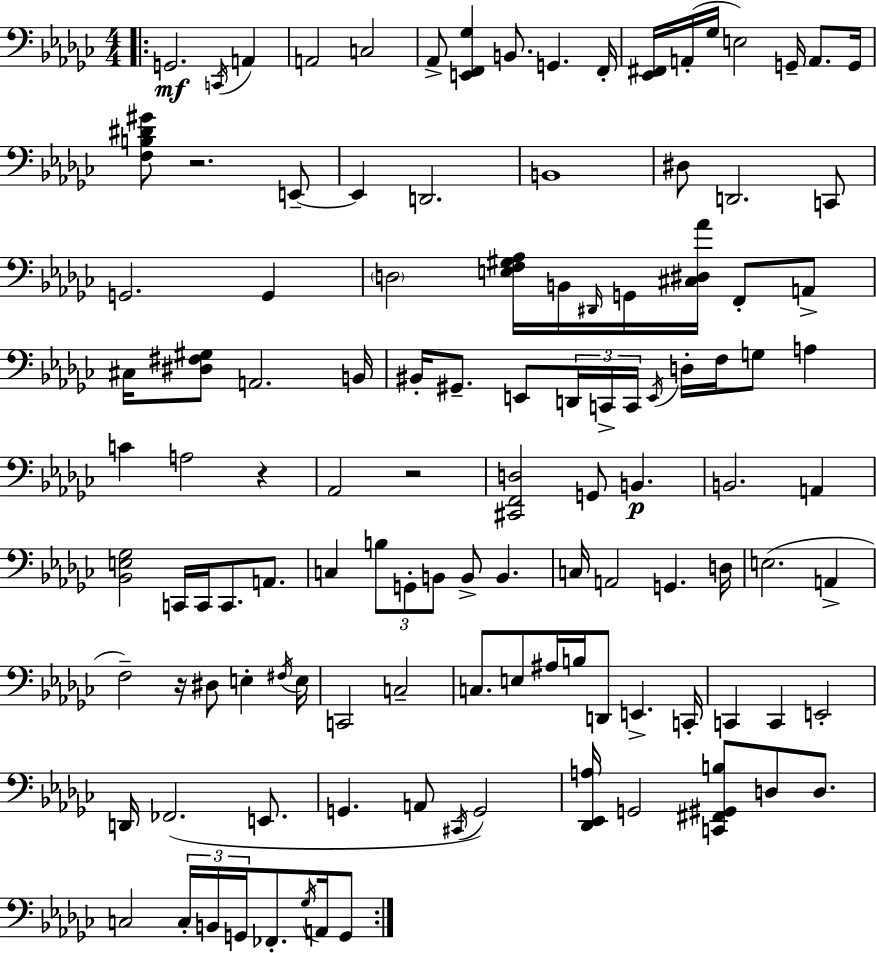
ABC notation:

X:1
T:
M:4/4
L:1/8
K:Ebm clef=bass
|: !mf!=G,,6 {/=C,,/2} =A,,2 | =A,,4 =C,4 | !accent!A,, [=E,,F,,G,]2 =B,,3/2 =G,,3 .F,,/2 | [E,,^F,,]/2 (.=A,,/2 G,/2 =E,4) !tenuto!=G,,/2 =A,,3/2 =G,,/2 |
[F,=B,^D^G] z6 !tenuto!=E,,- | =E,,2 =D,,6 | =B,,8 | ^D, =D,,6 =C,, |
=G,,6 =G,,2 | =D,4 [=E,F,^G,A,]/2 =B,,/2 {^D,,/2} =G,,/2 [^C,^D,A]/2 .F,, !accent!=A,, | ^C,/2 [^D,^F,^G,] =A,,6 =B,,/2 | .^B,,/2 !tenuto!^G,,3/2 =E,, (3=D,,/2 !accent!=C,,/2 =C,,/2 {/=E,,/2} .=D,/2 F,/2 =G, =A,2 |
=C2 =A,4 z2 | A,,4 z4 | [^C,,F,,=D,]4 =G,, !p!=B,,3 | =B,,6 =A,,2 |
[B,,=E,G,]4 =C,,/2 =C,,/2 =C,,3/2 =A,,3/2 | =C,2 (3=B, .=G,, =B,, !accent!=B,, =B,,3 | =C,/2 =A,,4 =G,,3 =D,/2 | (=E,6 !accent!=A,,2 |
!tenuto!F,4) z/2 ^D, .=E,2 {/^F,/2} =E,/2 | =C,,4 !tenuto!=C,4 | =C,3/2 =E, ^A,/2 =B,/2 =D,, !accent!=E,,3 .=C,,/2 | =C,,2 =C,,2 .=E,,4 |
=D,,/2 (_F,,6 =E,,3/2 | =G,,3 =A,, {/^C,,/2} =G,,4) | [D,,E,,=A,]/2 =G,,4 [=C,,^F,,^G,,=B,] =D, =D,3/2 | =C,4 (3.=C,/2 =B,,/2 =G,,/2 ._F,,3/2 {/_G,/2} =A,,/2 =G,, :|